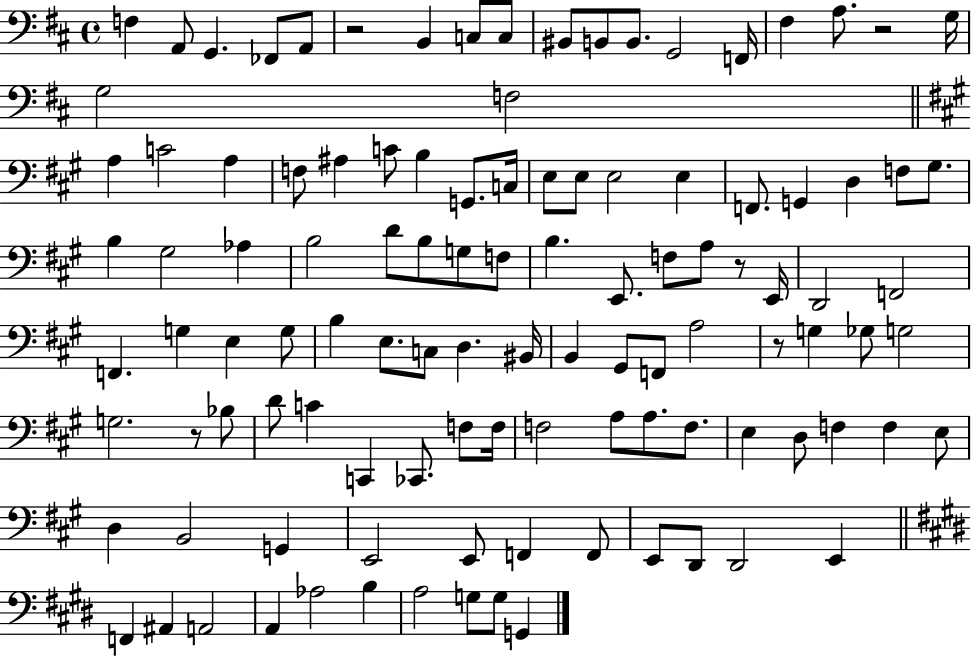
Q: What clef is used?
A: bass